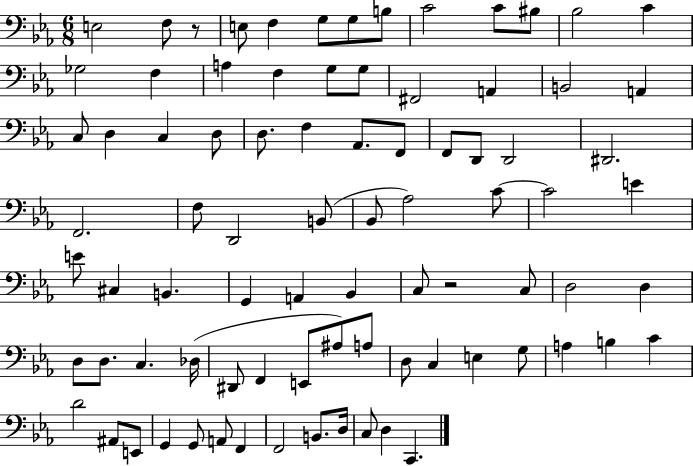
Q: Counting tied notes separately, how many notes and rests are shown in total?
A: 84